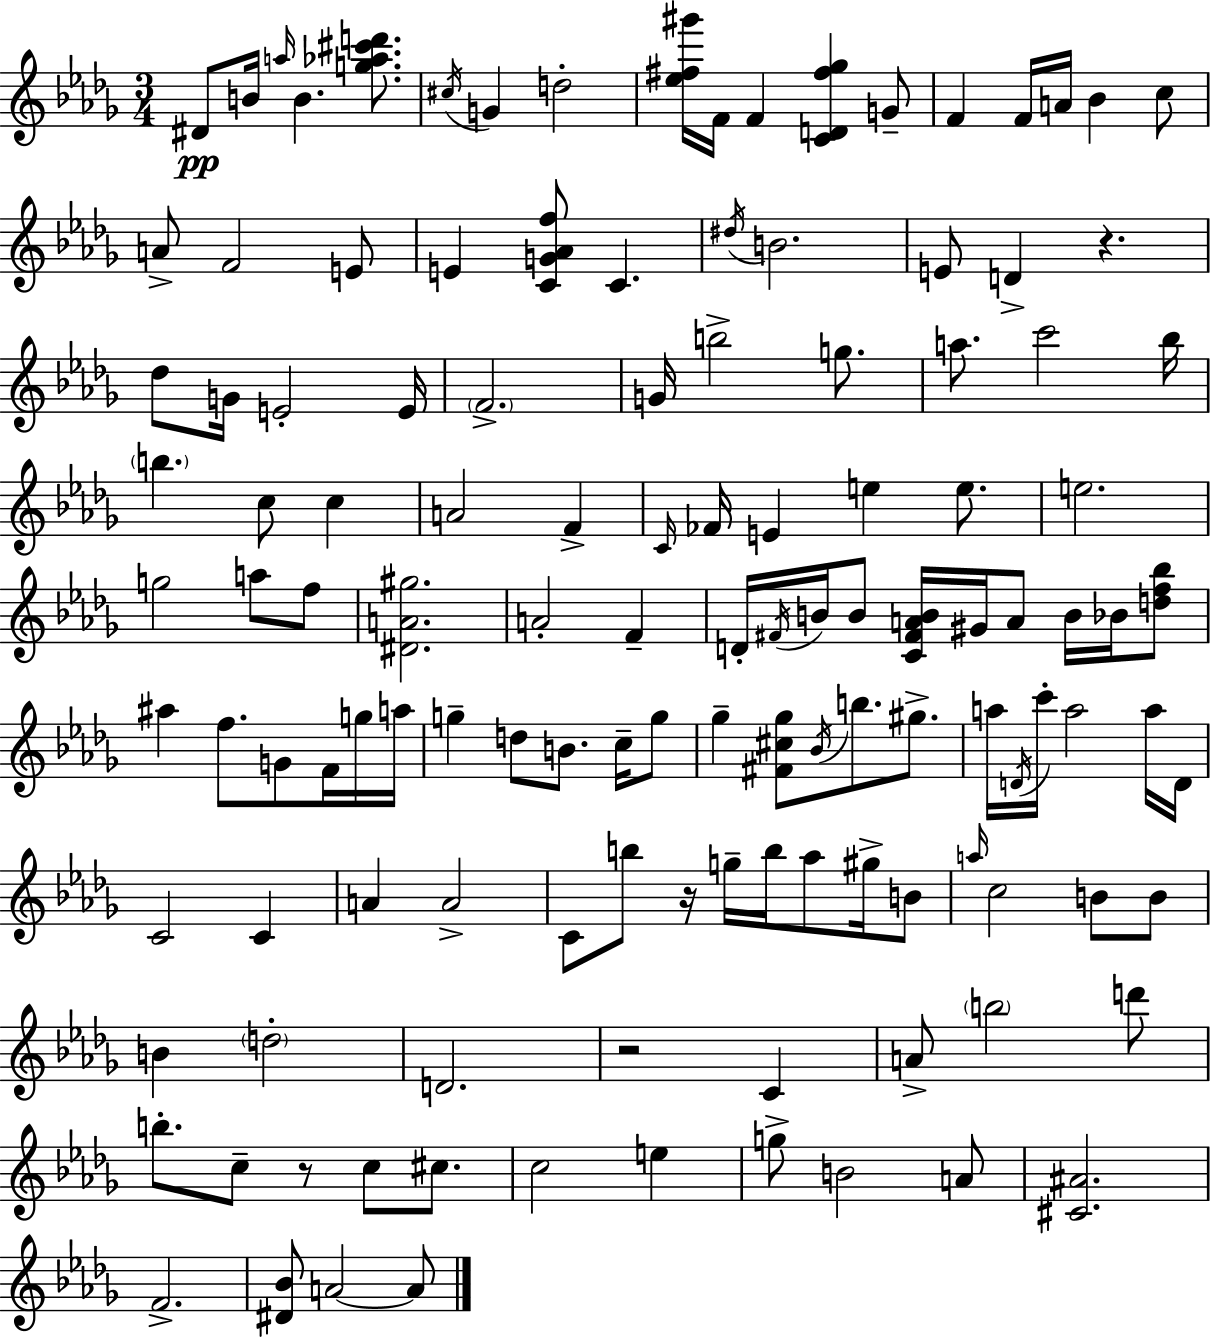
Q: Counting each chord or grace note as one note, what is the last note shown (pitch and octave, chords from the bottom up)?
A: A4